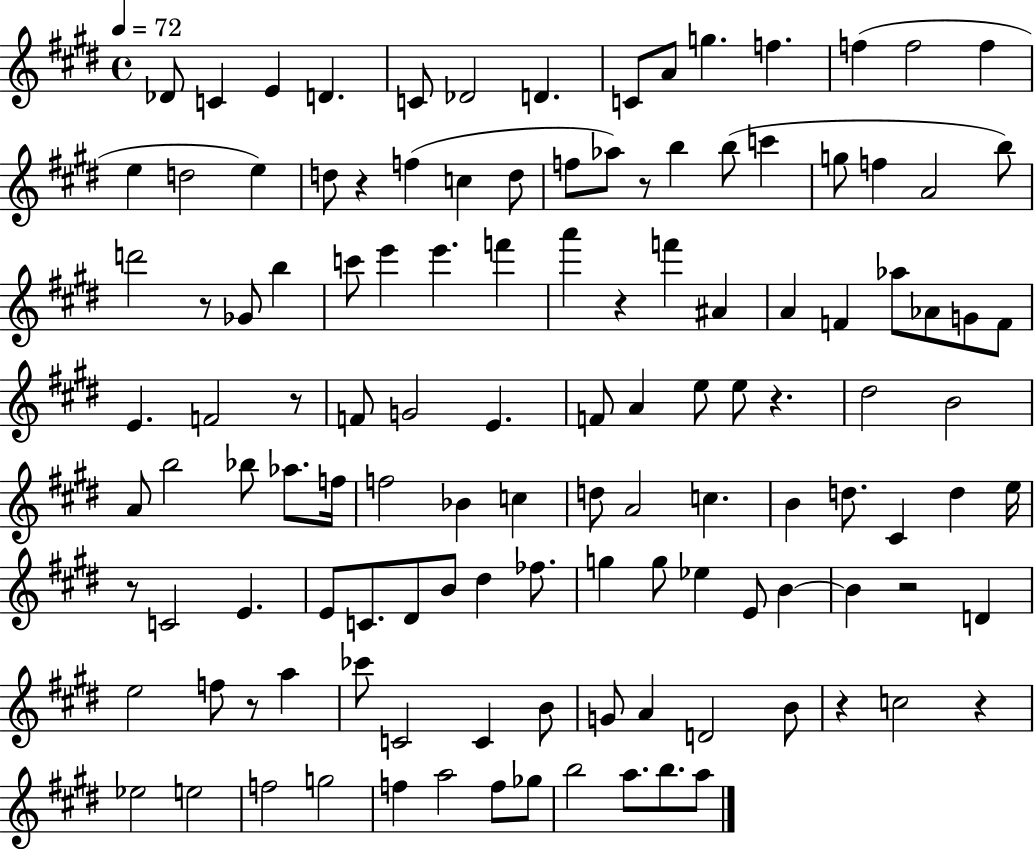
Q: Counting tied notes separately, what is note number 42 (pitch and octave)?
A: F4